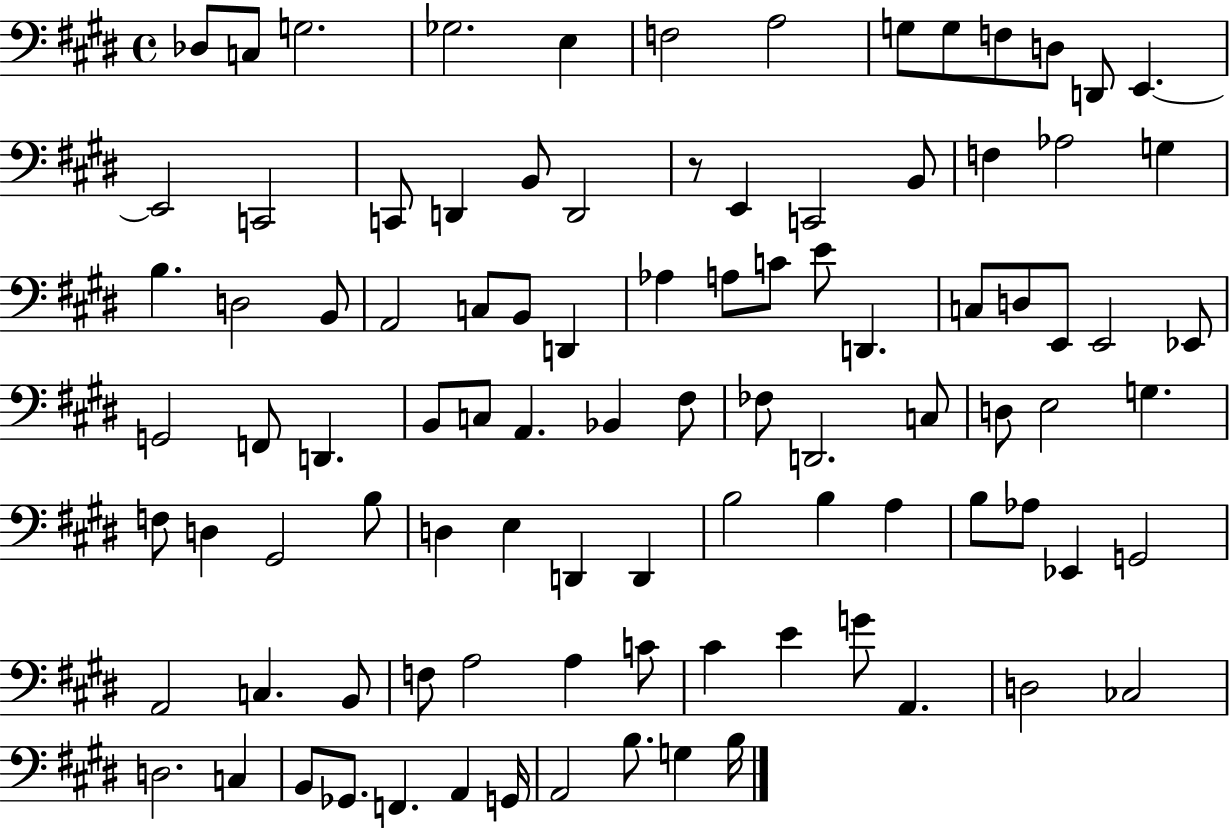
{
  \clef bass
  \time 4/4
  \defaultTimeSignature
  \key e \major
  des8 c8 g2. | ges2. e4 | f2 a2 | g8 g8 f8 d8 d,8 e,4.~ | \break e,2 c,2 | c,8 d,4 b,8 d,2 | r8 e,4 c,2 b,8 | f4 aes2 g4 | \break b4. d2 b,8 | a,2 c8 b,8 d,4 | aes4 a8 c'8 e'8 d,4. | c8 d8 e,8 e,2 ees,8 | \break g,2 f,8 d,4. | b,8 c8 a,4. bes,4 fis8 | fes8 d,2. c8 | d8 e2 g4. | \break f8 d4 gis,2 b8 | d4 e4 d,4 d,4 | b2 b4 a4 | b8 aes8 ees,4 g,2 | \break a,2 c4. b,8 | f8 a2 a4 c'8 | cis'4 e'4 g'8 a,4. | d2 ces2 | \break d2. c4 | b,8 ges,8. f,4. a,4 g,16 | a,2 b8. g4 b16 | \bar "|."
}